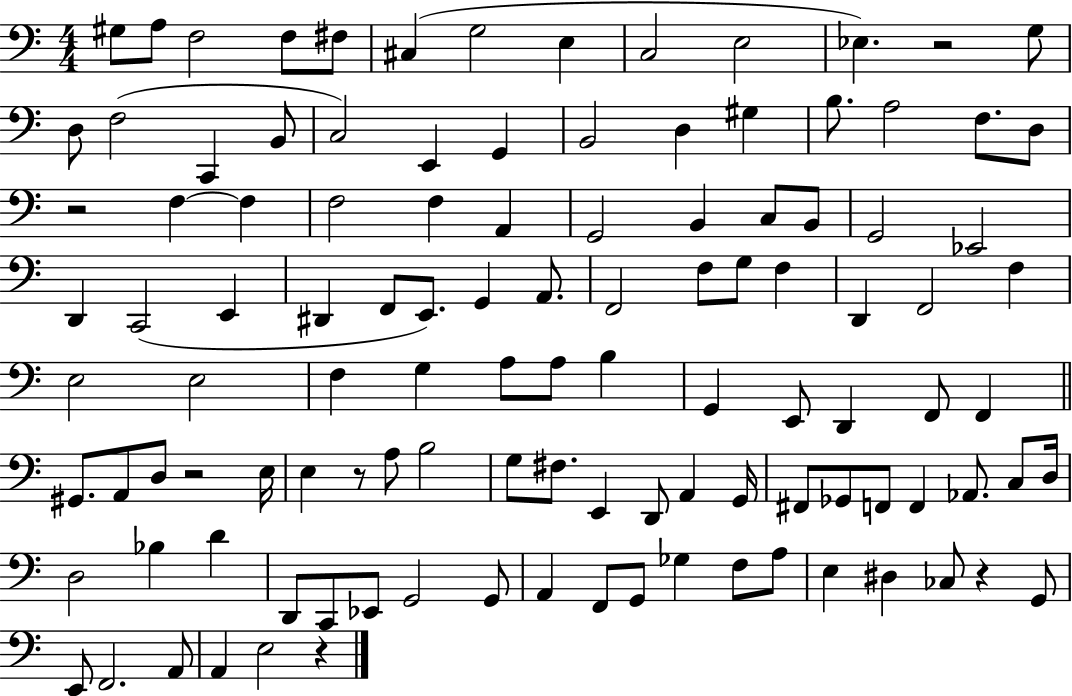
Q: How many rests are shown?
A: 6